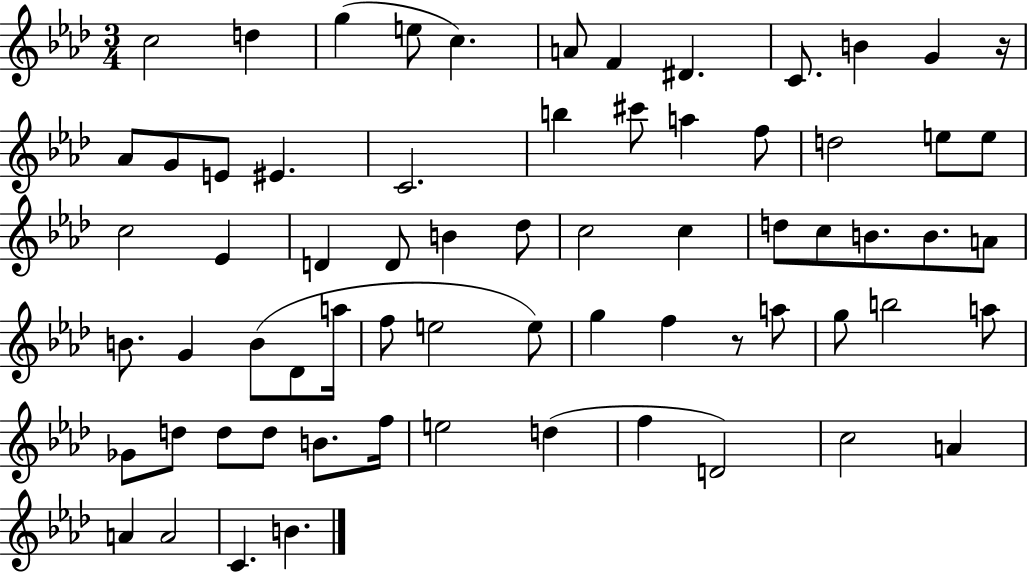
{
  \clef treble
  \numericTimeSignature
  \time 3/4
  \key aes \major
  c''2 d''4 | g''4( e''8 c''4.) | a'8 f'4 dis'4. | c'8. b'4 g'4 r16 | \break aes'8 g'8 e'8 eis'4. | c'2. | b''4 cis'''8 a''4 f''8 | d''2 e''8 e''8 | \break c''2 ees'4 | d'4 d'8 b'4 des''8 | c''2 c''4 | d''8 c''8 b'8. b'8. a'8 | \break b'8. g'4 b'8( des'8 a''16 | f''8 e''2 e''8) | g''4 f''4 r8 a''8 | g''8 b''2 a''8 | \break ges'8 d''8 d''8 d''8 b'8. f''16 | e''2 d''4( | f''4 d'2) | c''2 a'4 | \break a'4 a'2 | c'4. b'4. | \bar "|."
}